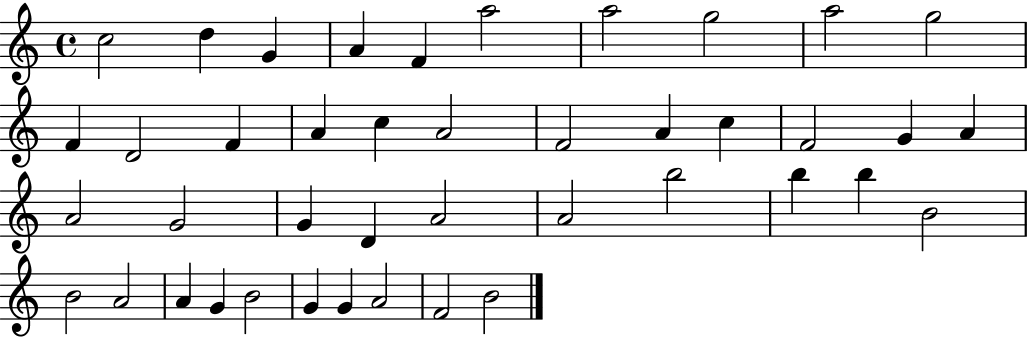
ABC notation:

X:1
T:
M:C
L:1/8
K:C
c4 d2 G2 | A2 F2 a4 | a4 g4 | a4 g4 |
F2 D4 F2 | A2 c2 A4 | F4 A2 c2 | F4 G2 A2 |
A4 G4 | G2 D2 A4 | A4 b4 | b2 b2 B4 |
B4 A4 | A2 G2 B4 | G2 G2 A4 | F4 B4 |]